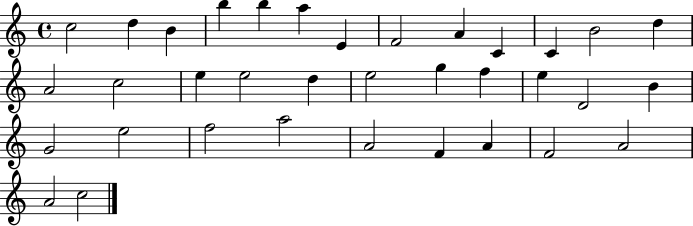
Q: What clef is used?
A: treble